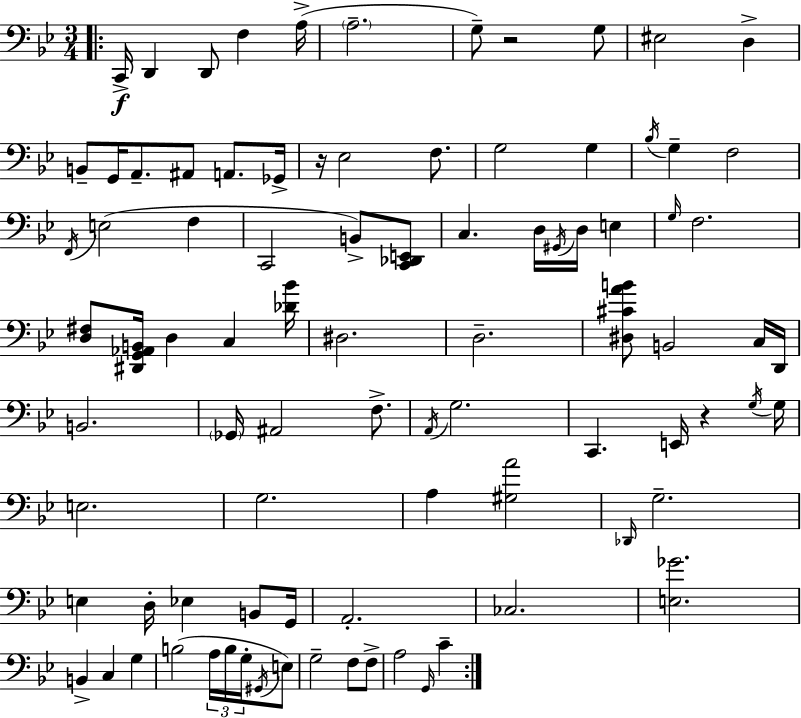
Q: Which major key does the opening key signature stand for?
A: Bb major